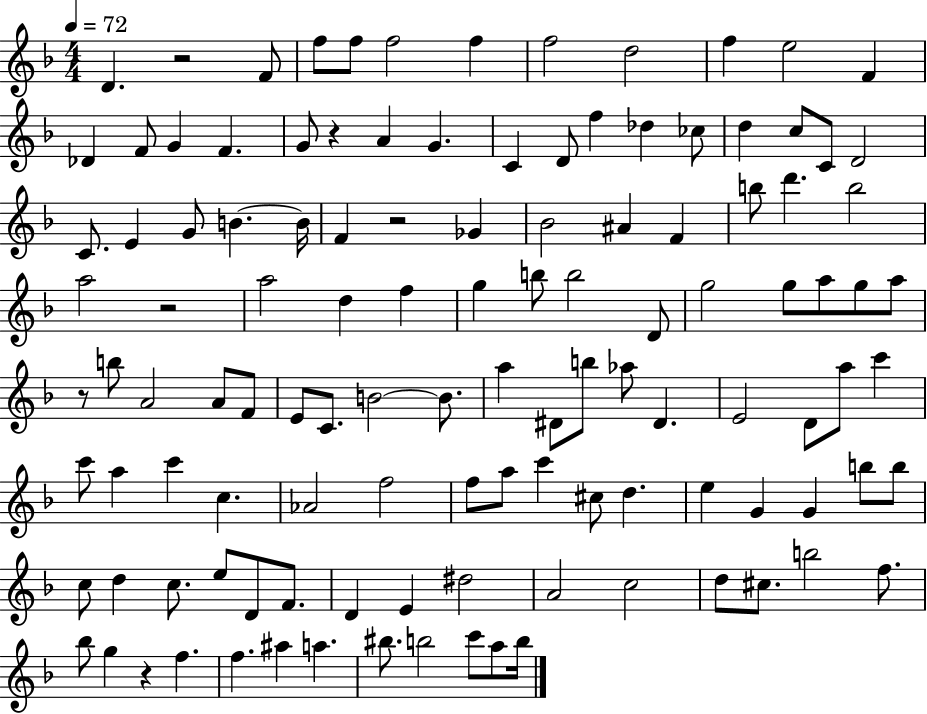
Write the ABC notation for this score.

X:1
T:
M:4/4
L:1/8
Q:1/4=72
K:F
D3 z4 F | f f f4 f2 | f4 d4 | f2 e4 F2 |
_D2 F G2 F3 | G z2 A2 G3 | C2 D f2 _d2 _c | d2 c C D4 |
C3/2 E2 G =B3- =B/2 | F2 z4 _G2 | B4 ^A2 F2 | =b d'3 =b4 |
a4 z4 | a4 d2 f2 | g2 =b =b4 D | g4 g a g a |
z =b A4 A F | E C3/2 =B4- =B3/2 | a2 ^D =b _a ^D3 | E4 D a c'2 |
c' a2 c'2 c3 | _A4 f4 | f a c'2 ^c d3 | e2 G2 G2 =b =b |
c d2 c3/2 e D F3/2 | D2 E2 ^d4 | A4 c4 | d ^c3/2 =b4 f3/2 |
b g2 z2 f3 | f3 ^a2 =a3 | ^b3/2 =b4 c' a =b/2 |]